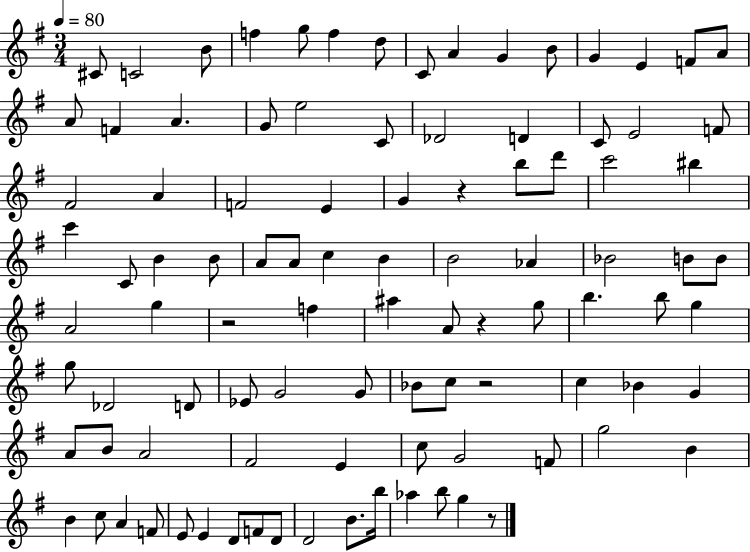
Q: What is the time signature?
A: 3/4